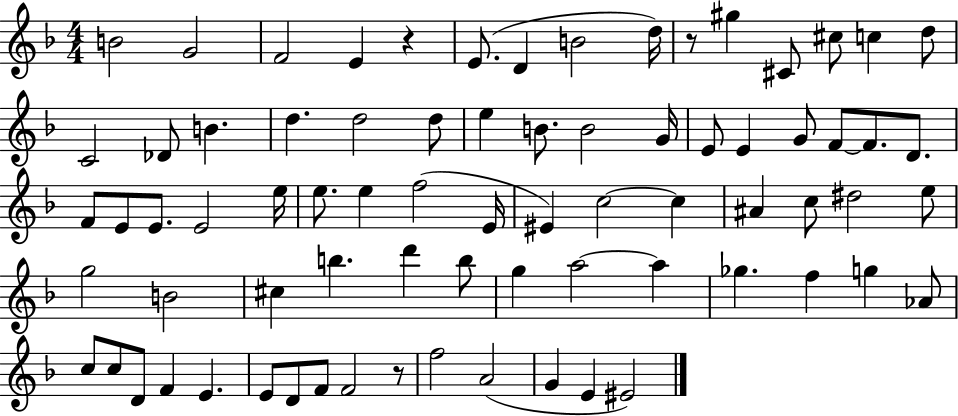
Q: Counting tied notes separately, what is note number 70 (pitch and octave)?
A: G4